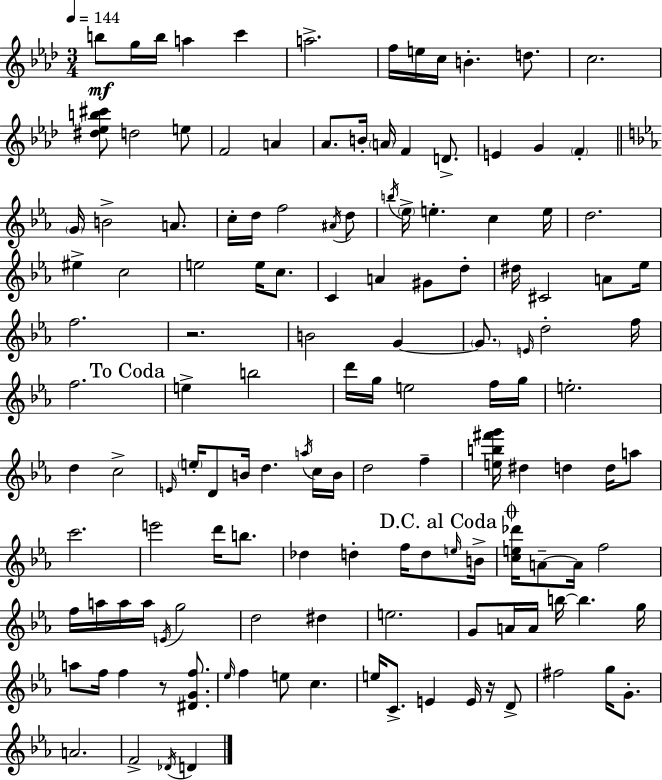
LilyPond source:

{
  \clef treble
  \numericTimeSignature
  \time 3/4
  \key aes \major
  \tempo 4 = 144
  b''8\mf g''16 b''16 a''4 c'''4 | a''2.-> | f''16 e''16 c''16 b'4.-. d''8. | c''2. | \break <dis'' ees'' b'' cis'''>8 d''2 e''8 | f'2 a'4 | aes'8. b'16-. \parenthesize a'16 f'4 d'8.-> | e'4 g'4 \parenthesize f'4-. | \break \bar "||" \break \key ees \major \parenthesize g'16 b'2-> a'8. | c''16-. d''16 f''2 \acciaccatura { ais'16 } d''8 | \acciaccatura { b''16 } \parenthesize ees''16-> e''4.-. c''4 e''16 | d''2. | \break eis''4-> c''2 | e''2 e''16 c''8. | c'4 a'4 gis'8 d''8-. | dis''16 cis'2 a'8 ees''16 | \break f''2. | r2. | b'2 g'4~ | \parenthesize g'8. \grace { e'16 } d''2-. f''16 | \break f''2. | \once \override Score.RehearsalMark.break-visibility = #begin-of-line-invisible \once \override Score.RehearsalMark.self-alignment-X = #RIGHT \mark "To Coda" e''4-> b''2 | d'''16 g''16 e''2 f''16 g''16 | e''2.-. | \break d''4 c''2-> | \grace { e'16 } \parenthesize e''16-. d'8 b'16 d''4. \acciaccatura { a''16 } c''16 b'16 | d''2 f''4-- | <e'' b'' fis''' g'''>16 dis''4 d''4 d''16 a''8 | \break c'''2. | e'''2 d'''16 b''8. | des''4 d''4-. f''16 d''8 \grace { e''16 } b'16-> | \once \override Score.RehearsalMark.break-visibility = #begin-of-line-invisible \once \override Score.RehearsalMark.self-alignment-X = #RIGHT \mark "D.C. al Coda" <>^\markup { \musicglyph "scripts.coda" } <c'' e'' des'''>16 a'8--~ a'16 f''2 | \break f''16 a''16 a''16 a''16 \acciaccatura { e'16 } g''2 | d''2 dis''4 | e''2. | g'8 a'16 a'16 b''16~ b''4. g''16 | \break a''8 f''16 f''4 r8 <dis' g' f''>8. | \grace { ees''16 } f''4 e''8 c''4. | e''16 c'8.-> e'4 e'16 r16 d'8-> | fis''2 g''16 g'8.-. | \break a'2. | f'2-> \acciaccatura { des'16 } d'4 | \bar "|."
}